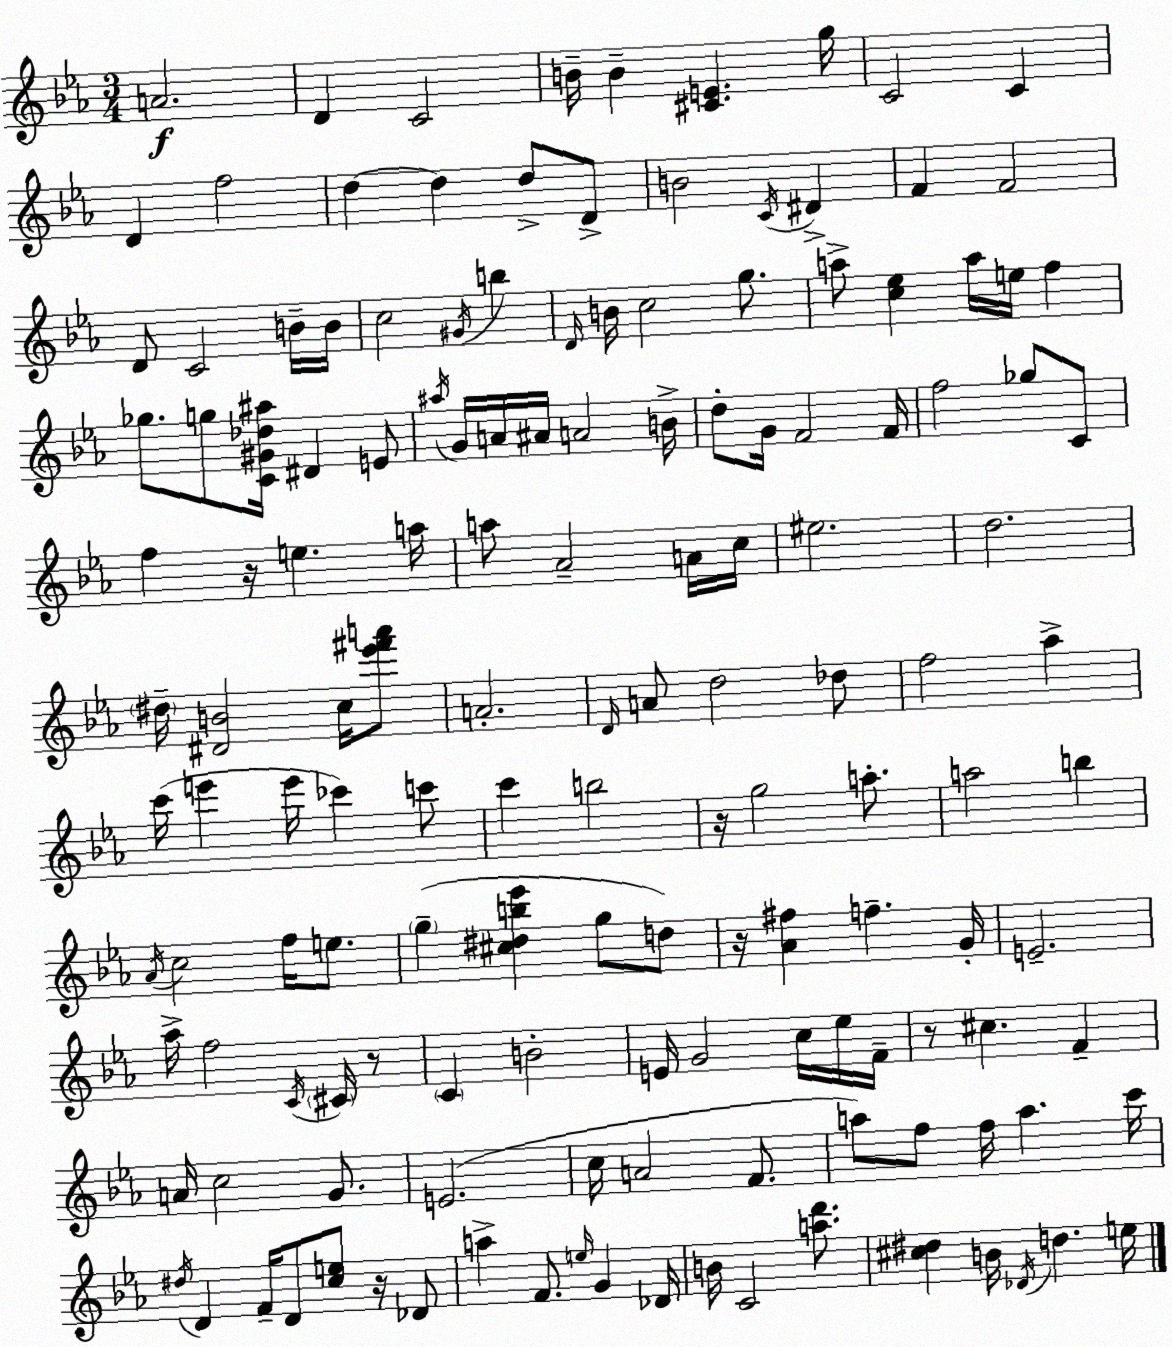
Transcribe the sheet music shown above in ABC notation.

X:1
T:
M:3/4
L:1/8
K:Eb
!f!=A6 | D2 C4 | !tenuto!=B/2 !tenuto!=B2 [^C=E]3 g/2 | C4 C2 |
D2 f4 | d2- d2 !accent!d !accent!D | =B4 {/C/2} !accent!^D2 | F2 F4 |
D C4 !tenuto!=B/2 =B/2 | c4 {/^G/2} =b2 | {D/2} =B/2 c4 g3/2 | !accent!=a [ce]2 =a/2 =e/2 f2 |
_g3/2 =g [C^G_d^a]/2 ^D2 =E | {/^a/2} G/2 =A/2 ^A/2 =A4 !accent!=B/2 | .d G/2 F4 F/2 | f4 _g C |
f2 z/2 =e3 =a/2 | =a !tenuto!_A4 =A/2 c/2 | ^e6 | d6 |
!tenuto!^d/2 [^D=B]4 c/2 [e'^f'=a'] | .=A6 | {D/2} =A d4 _d | f4 !accent!a2 |
(c'/2 =e'2 =e'/2 _c'2) =c' | c'2 =b4 | z/2 g4 .=a3/2 | =a4 =b2 |
{/A/2} c4 f/2 =e3/2 | (!tenuto!g2 [^c^d=be']2 g =d) | z/2 [A^f]2 !tenuto!=f3 .G/2 | !tenuto!=E6 |
!accent!a/2 f4 {/C/2} ^C/2 z | C2 .=B4 | =E/2 G4 c/2 _e/2 !tenuto!F/2 | z ^c3 !tenuto!F2 |
=A/2 c4 G3/2 | (=E6 | c/2 =A4 F3/2 | =a) f f/2 =a3 c'/2 |
{/^d/2} =D2 !tenuto!F/2 =D [c=e] z/2 _D | !accent!=a2 F3/2 {=e/2} G2 _D/2 | =B/2 C4 [=ad']3/2 | [^c^d]2 =B/2 {/_D/2} =d3 =e/2 |]